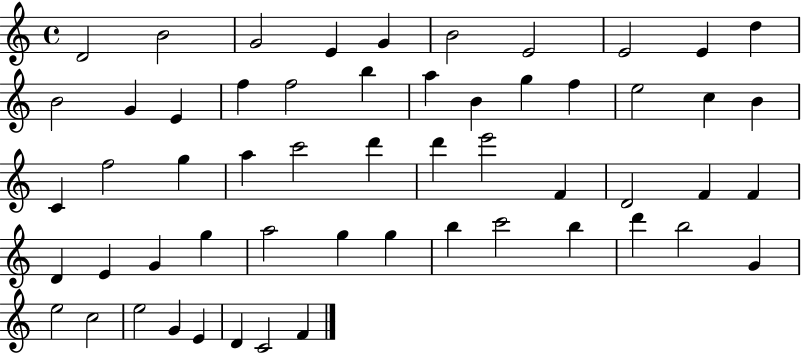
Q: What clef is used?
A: treble